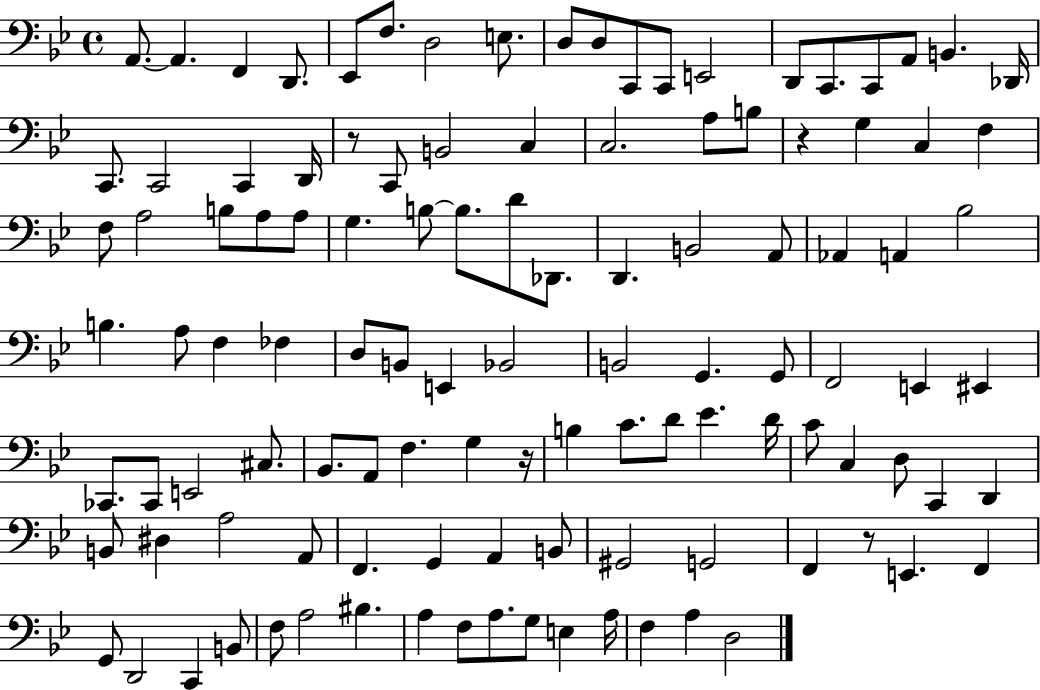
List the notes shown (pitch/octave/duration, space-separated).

A2/e. A2/q. F2/q D2/e. Eb2/e F3/e. D3/h E3/e. D3/e D3/e C2/e C2/e E2/h D2/e C2/e. C2/e A2/e B2/q. Db2/s C2/e. C2/h C2/q D2/s R/e C2/e B2/h C3/q C3/h. A3/e B3/e R/q G3/q C3/q F3/q F3/e A3/h B3/e A3/e A3/e G3/q. B3/e B3/e. D4/e Db2/e. D2/q. B2/h A2/e Ab2/q A2/q Bb3/h B3/q. A3/e F3/q Fb3/q D3/e B2/e E2/q Bb2/h B2/h G2/q. G2/e F2/h E2/q E#2/q Cb2/e. Cb2/e E2/h C#3/e. Bb2/e. A2/e F3/q. G3/q R/s B3/q C4/e. D4/e Eb4/q. D4/s C4/e C3/q D3/e C2/q D2/q B2/e D#3/q A3/h A2/e F2/q. G2/q A2/q B2/e G#2/h G2/h F2/q R/e E2/q. F2/q G2/e D2/h C2/q B2/e F3/e A3/h B#3/q. A3/q F3/e A3/e. G3/e E3/q A3/s F3/q A3/q D3/h